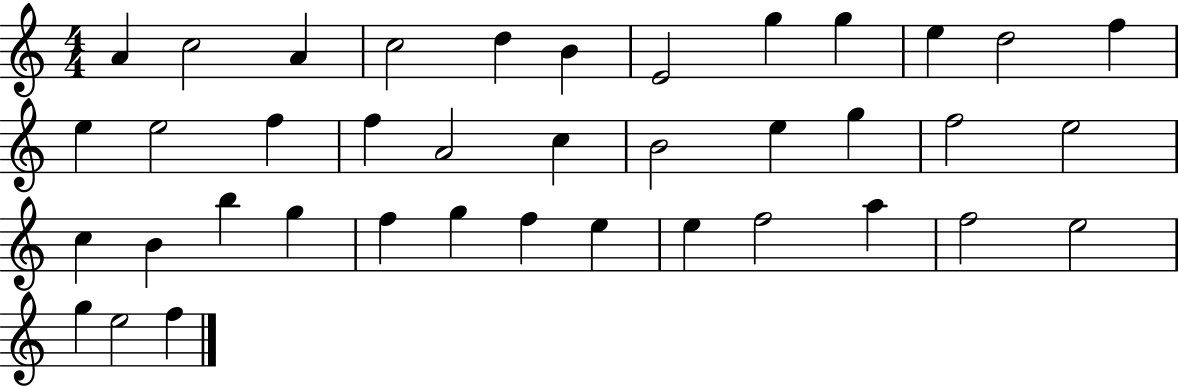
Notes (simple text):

A4/q C5/h A4/q C5/h D5/q B4/q E4/h G5/q G5/q E5/q D5/h F5/q E5/q E5/h F5/q F5/q A4/h C5/q B4/h E5/q G5/q F5/h E5/h C5/q B4/q B5/q G5/q F5/q G5/q F5/q E5/q E5/q F5/h A5/q F5/h E5/h G5/q E5/h F5/q